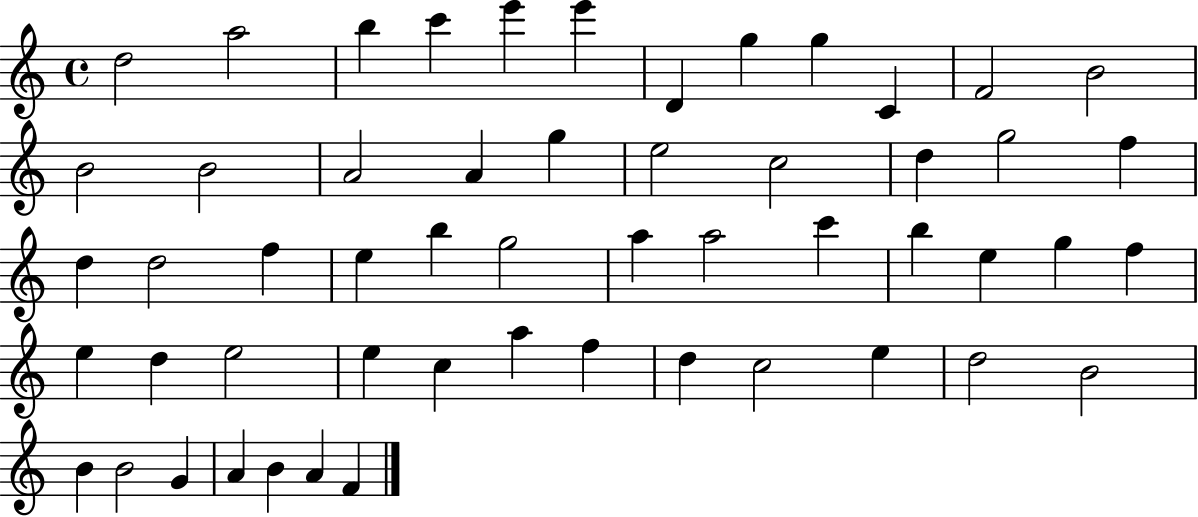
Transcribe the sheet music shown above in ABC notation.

X:1
T:
M:C
L:1/8
K:C
d4 a4 | b2 c'2 e'2 e'2 | D2 g2 g2 C2 | F4 B4 |
B4 B4 | A4 A2 g2 | e4 c4 | d2 g4 f2 |
d2 d4 f2 | e2 b2 g4 | a2 a4 c'2 | b2 e2 g2 f2 |
e2 d2 e4 | e2 c2 a2 f2 | d2 c4 e2 | d4 B4 |
B2 B4 G2 | A2 B2 A2 F2 |]